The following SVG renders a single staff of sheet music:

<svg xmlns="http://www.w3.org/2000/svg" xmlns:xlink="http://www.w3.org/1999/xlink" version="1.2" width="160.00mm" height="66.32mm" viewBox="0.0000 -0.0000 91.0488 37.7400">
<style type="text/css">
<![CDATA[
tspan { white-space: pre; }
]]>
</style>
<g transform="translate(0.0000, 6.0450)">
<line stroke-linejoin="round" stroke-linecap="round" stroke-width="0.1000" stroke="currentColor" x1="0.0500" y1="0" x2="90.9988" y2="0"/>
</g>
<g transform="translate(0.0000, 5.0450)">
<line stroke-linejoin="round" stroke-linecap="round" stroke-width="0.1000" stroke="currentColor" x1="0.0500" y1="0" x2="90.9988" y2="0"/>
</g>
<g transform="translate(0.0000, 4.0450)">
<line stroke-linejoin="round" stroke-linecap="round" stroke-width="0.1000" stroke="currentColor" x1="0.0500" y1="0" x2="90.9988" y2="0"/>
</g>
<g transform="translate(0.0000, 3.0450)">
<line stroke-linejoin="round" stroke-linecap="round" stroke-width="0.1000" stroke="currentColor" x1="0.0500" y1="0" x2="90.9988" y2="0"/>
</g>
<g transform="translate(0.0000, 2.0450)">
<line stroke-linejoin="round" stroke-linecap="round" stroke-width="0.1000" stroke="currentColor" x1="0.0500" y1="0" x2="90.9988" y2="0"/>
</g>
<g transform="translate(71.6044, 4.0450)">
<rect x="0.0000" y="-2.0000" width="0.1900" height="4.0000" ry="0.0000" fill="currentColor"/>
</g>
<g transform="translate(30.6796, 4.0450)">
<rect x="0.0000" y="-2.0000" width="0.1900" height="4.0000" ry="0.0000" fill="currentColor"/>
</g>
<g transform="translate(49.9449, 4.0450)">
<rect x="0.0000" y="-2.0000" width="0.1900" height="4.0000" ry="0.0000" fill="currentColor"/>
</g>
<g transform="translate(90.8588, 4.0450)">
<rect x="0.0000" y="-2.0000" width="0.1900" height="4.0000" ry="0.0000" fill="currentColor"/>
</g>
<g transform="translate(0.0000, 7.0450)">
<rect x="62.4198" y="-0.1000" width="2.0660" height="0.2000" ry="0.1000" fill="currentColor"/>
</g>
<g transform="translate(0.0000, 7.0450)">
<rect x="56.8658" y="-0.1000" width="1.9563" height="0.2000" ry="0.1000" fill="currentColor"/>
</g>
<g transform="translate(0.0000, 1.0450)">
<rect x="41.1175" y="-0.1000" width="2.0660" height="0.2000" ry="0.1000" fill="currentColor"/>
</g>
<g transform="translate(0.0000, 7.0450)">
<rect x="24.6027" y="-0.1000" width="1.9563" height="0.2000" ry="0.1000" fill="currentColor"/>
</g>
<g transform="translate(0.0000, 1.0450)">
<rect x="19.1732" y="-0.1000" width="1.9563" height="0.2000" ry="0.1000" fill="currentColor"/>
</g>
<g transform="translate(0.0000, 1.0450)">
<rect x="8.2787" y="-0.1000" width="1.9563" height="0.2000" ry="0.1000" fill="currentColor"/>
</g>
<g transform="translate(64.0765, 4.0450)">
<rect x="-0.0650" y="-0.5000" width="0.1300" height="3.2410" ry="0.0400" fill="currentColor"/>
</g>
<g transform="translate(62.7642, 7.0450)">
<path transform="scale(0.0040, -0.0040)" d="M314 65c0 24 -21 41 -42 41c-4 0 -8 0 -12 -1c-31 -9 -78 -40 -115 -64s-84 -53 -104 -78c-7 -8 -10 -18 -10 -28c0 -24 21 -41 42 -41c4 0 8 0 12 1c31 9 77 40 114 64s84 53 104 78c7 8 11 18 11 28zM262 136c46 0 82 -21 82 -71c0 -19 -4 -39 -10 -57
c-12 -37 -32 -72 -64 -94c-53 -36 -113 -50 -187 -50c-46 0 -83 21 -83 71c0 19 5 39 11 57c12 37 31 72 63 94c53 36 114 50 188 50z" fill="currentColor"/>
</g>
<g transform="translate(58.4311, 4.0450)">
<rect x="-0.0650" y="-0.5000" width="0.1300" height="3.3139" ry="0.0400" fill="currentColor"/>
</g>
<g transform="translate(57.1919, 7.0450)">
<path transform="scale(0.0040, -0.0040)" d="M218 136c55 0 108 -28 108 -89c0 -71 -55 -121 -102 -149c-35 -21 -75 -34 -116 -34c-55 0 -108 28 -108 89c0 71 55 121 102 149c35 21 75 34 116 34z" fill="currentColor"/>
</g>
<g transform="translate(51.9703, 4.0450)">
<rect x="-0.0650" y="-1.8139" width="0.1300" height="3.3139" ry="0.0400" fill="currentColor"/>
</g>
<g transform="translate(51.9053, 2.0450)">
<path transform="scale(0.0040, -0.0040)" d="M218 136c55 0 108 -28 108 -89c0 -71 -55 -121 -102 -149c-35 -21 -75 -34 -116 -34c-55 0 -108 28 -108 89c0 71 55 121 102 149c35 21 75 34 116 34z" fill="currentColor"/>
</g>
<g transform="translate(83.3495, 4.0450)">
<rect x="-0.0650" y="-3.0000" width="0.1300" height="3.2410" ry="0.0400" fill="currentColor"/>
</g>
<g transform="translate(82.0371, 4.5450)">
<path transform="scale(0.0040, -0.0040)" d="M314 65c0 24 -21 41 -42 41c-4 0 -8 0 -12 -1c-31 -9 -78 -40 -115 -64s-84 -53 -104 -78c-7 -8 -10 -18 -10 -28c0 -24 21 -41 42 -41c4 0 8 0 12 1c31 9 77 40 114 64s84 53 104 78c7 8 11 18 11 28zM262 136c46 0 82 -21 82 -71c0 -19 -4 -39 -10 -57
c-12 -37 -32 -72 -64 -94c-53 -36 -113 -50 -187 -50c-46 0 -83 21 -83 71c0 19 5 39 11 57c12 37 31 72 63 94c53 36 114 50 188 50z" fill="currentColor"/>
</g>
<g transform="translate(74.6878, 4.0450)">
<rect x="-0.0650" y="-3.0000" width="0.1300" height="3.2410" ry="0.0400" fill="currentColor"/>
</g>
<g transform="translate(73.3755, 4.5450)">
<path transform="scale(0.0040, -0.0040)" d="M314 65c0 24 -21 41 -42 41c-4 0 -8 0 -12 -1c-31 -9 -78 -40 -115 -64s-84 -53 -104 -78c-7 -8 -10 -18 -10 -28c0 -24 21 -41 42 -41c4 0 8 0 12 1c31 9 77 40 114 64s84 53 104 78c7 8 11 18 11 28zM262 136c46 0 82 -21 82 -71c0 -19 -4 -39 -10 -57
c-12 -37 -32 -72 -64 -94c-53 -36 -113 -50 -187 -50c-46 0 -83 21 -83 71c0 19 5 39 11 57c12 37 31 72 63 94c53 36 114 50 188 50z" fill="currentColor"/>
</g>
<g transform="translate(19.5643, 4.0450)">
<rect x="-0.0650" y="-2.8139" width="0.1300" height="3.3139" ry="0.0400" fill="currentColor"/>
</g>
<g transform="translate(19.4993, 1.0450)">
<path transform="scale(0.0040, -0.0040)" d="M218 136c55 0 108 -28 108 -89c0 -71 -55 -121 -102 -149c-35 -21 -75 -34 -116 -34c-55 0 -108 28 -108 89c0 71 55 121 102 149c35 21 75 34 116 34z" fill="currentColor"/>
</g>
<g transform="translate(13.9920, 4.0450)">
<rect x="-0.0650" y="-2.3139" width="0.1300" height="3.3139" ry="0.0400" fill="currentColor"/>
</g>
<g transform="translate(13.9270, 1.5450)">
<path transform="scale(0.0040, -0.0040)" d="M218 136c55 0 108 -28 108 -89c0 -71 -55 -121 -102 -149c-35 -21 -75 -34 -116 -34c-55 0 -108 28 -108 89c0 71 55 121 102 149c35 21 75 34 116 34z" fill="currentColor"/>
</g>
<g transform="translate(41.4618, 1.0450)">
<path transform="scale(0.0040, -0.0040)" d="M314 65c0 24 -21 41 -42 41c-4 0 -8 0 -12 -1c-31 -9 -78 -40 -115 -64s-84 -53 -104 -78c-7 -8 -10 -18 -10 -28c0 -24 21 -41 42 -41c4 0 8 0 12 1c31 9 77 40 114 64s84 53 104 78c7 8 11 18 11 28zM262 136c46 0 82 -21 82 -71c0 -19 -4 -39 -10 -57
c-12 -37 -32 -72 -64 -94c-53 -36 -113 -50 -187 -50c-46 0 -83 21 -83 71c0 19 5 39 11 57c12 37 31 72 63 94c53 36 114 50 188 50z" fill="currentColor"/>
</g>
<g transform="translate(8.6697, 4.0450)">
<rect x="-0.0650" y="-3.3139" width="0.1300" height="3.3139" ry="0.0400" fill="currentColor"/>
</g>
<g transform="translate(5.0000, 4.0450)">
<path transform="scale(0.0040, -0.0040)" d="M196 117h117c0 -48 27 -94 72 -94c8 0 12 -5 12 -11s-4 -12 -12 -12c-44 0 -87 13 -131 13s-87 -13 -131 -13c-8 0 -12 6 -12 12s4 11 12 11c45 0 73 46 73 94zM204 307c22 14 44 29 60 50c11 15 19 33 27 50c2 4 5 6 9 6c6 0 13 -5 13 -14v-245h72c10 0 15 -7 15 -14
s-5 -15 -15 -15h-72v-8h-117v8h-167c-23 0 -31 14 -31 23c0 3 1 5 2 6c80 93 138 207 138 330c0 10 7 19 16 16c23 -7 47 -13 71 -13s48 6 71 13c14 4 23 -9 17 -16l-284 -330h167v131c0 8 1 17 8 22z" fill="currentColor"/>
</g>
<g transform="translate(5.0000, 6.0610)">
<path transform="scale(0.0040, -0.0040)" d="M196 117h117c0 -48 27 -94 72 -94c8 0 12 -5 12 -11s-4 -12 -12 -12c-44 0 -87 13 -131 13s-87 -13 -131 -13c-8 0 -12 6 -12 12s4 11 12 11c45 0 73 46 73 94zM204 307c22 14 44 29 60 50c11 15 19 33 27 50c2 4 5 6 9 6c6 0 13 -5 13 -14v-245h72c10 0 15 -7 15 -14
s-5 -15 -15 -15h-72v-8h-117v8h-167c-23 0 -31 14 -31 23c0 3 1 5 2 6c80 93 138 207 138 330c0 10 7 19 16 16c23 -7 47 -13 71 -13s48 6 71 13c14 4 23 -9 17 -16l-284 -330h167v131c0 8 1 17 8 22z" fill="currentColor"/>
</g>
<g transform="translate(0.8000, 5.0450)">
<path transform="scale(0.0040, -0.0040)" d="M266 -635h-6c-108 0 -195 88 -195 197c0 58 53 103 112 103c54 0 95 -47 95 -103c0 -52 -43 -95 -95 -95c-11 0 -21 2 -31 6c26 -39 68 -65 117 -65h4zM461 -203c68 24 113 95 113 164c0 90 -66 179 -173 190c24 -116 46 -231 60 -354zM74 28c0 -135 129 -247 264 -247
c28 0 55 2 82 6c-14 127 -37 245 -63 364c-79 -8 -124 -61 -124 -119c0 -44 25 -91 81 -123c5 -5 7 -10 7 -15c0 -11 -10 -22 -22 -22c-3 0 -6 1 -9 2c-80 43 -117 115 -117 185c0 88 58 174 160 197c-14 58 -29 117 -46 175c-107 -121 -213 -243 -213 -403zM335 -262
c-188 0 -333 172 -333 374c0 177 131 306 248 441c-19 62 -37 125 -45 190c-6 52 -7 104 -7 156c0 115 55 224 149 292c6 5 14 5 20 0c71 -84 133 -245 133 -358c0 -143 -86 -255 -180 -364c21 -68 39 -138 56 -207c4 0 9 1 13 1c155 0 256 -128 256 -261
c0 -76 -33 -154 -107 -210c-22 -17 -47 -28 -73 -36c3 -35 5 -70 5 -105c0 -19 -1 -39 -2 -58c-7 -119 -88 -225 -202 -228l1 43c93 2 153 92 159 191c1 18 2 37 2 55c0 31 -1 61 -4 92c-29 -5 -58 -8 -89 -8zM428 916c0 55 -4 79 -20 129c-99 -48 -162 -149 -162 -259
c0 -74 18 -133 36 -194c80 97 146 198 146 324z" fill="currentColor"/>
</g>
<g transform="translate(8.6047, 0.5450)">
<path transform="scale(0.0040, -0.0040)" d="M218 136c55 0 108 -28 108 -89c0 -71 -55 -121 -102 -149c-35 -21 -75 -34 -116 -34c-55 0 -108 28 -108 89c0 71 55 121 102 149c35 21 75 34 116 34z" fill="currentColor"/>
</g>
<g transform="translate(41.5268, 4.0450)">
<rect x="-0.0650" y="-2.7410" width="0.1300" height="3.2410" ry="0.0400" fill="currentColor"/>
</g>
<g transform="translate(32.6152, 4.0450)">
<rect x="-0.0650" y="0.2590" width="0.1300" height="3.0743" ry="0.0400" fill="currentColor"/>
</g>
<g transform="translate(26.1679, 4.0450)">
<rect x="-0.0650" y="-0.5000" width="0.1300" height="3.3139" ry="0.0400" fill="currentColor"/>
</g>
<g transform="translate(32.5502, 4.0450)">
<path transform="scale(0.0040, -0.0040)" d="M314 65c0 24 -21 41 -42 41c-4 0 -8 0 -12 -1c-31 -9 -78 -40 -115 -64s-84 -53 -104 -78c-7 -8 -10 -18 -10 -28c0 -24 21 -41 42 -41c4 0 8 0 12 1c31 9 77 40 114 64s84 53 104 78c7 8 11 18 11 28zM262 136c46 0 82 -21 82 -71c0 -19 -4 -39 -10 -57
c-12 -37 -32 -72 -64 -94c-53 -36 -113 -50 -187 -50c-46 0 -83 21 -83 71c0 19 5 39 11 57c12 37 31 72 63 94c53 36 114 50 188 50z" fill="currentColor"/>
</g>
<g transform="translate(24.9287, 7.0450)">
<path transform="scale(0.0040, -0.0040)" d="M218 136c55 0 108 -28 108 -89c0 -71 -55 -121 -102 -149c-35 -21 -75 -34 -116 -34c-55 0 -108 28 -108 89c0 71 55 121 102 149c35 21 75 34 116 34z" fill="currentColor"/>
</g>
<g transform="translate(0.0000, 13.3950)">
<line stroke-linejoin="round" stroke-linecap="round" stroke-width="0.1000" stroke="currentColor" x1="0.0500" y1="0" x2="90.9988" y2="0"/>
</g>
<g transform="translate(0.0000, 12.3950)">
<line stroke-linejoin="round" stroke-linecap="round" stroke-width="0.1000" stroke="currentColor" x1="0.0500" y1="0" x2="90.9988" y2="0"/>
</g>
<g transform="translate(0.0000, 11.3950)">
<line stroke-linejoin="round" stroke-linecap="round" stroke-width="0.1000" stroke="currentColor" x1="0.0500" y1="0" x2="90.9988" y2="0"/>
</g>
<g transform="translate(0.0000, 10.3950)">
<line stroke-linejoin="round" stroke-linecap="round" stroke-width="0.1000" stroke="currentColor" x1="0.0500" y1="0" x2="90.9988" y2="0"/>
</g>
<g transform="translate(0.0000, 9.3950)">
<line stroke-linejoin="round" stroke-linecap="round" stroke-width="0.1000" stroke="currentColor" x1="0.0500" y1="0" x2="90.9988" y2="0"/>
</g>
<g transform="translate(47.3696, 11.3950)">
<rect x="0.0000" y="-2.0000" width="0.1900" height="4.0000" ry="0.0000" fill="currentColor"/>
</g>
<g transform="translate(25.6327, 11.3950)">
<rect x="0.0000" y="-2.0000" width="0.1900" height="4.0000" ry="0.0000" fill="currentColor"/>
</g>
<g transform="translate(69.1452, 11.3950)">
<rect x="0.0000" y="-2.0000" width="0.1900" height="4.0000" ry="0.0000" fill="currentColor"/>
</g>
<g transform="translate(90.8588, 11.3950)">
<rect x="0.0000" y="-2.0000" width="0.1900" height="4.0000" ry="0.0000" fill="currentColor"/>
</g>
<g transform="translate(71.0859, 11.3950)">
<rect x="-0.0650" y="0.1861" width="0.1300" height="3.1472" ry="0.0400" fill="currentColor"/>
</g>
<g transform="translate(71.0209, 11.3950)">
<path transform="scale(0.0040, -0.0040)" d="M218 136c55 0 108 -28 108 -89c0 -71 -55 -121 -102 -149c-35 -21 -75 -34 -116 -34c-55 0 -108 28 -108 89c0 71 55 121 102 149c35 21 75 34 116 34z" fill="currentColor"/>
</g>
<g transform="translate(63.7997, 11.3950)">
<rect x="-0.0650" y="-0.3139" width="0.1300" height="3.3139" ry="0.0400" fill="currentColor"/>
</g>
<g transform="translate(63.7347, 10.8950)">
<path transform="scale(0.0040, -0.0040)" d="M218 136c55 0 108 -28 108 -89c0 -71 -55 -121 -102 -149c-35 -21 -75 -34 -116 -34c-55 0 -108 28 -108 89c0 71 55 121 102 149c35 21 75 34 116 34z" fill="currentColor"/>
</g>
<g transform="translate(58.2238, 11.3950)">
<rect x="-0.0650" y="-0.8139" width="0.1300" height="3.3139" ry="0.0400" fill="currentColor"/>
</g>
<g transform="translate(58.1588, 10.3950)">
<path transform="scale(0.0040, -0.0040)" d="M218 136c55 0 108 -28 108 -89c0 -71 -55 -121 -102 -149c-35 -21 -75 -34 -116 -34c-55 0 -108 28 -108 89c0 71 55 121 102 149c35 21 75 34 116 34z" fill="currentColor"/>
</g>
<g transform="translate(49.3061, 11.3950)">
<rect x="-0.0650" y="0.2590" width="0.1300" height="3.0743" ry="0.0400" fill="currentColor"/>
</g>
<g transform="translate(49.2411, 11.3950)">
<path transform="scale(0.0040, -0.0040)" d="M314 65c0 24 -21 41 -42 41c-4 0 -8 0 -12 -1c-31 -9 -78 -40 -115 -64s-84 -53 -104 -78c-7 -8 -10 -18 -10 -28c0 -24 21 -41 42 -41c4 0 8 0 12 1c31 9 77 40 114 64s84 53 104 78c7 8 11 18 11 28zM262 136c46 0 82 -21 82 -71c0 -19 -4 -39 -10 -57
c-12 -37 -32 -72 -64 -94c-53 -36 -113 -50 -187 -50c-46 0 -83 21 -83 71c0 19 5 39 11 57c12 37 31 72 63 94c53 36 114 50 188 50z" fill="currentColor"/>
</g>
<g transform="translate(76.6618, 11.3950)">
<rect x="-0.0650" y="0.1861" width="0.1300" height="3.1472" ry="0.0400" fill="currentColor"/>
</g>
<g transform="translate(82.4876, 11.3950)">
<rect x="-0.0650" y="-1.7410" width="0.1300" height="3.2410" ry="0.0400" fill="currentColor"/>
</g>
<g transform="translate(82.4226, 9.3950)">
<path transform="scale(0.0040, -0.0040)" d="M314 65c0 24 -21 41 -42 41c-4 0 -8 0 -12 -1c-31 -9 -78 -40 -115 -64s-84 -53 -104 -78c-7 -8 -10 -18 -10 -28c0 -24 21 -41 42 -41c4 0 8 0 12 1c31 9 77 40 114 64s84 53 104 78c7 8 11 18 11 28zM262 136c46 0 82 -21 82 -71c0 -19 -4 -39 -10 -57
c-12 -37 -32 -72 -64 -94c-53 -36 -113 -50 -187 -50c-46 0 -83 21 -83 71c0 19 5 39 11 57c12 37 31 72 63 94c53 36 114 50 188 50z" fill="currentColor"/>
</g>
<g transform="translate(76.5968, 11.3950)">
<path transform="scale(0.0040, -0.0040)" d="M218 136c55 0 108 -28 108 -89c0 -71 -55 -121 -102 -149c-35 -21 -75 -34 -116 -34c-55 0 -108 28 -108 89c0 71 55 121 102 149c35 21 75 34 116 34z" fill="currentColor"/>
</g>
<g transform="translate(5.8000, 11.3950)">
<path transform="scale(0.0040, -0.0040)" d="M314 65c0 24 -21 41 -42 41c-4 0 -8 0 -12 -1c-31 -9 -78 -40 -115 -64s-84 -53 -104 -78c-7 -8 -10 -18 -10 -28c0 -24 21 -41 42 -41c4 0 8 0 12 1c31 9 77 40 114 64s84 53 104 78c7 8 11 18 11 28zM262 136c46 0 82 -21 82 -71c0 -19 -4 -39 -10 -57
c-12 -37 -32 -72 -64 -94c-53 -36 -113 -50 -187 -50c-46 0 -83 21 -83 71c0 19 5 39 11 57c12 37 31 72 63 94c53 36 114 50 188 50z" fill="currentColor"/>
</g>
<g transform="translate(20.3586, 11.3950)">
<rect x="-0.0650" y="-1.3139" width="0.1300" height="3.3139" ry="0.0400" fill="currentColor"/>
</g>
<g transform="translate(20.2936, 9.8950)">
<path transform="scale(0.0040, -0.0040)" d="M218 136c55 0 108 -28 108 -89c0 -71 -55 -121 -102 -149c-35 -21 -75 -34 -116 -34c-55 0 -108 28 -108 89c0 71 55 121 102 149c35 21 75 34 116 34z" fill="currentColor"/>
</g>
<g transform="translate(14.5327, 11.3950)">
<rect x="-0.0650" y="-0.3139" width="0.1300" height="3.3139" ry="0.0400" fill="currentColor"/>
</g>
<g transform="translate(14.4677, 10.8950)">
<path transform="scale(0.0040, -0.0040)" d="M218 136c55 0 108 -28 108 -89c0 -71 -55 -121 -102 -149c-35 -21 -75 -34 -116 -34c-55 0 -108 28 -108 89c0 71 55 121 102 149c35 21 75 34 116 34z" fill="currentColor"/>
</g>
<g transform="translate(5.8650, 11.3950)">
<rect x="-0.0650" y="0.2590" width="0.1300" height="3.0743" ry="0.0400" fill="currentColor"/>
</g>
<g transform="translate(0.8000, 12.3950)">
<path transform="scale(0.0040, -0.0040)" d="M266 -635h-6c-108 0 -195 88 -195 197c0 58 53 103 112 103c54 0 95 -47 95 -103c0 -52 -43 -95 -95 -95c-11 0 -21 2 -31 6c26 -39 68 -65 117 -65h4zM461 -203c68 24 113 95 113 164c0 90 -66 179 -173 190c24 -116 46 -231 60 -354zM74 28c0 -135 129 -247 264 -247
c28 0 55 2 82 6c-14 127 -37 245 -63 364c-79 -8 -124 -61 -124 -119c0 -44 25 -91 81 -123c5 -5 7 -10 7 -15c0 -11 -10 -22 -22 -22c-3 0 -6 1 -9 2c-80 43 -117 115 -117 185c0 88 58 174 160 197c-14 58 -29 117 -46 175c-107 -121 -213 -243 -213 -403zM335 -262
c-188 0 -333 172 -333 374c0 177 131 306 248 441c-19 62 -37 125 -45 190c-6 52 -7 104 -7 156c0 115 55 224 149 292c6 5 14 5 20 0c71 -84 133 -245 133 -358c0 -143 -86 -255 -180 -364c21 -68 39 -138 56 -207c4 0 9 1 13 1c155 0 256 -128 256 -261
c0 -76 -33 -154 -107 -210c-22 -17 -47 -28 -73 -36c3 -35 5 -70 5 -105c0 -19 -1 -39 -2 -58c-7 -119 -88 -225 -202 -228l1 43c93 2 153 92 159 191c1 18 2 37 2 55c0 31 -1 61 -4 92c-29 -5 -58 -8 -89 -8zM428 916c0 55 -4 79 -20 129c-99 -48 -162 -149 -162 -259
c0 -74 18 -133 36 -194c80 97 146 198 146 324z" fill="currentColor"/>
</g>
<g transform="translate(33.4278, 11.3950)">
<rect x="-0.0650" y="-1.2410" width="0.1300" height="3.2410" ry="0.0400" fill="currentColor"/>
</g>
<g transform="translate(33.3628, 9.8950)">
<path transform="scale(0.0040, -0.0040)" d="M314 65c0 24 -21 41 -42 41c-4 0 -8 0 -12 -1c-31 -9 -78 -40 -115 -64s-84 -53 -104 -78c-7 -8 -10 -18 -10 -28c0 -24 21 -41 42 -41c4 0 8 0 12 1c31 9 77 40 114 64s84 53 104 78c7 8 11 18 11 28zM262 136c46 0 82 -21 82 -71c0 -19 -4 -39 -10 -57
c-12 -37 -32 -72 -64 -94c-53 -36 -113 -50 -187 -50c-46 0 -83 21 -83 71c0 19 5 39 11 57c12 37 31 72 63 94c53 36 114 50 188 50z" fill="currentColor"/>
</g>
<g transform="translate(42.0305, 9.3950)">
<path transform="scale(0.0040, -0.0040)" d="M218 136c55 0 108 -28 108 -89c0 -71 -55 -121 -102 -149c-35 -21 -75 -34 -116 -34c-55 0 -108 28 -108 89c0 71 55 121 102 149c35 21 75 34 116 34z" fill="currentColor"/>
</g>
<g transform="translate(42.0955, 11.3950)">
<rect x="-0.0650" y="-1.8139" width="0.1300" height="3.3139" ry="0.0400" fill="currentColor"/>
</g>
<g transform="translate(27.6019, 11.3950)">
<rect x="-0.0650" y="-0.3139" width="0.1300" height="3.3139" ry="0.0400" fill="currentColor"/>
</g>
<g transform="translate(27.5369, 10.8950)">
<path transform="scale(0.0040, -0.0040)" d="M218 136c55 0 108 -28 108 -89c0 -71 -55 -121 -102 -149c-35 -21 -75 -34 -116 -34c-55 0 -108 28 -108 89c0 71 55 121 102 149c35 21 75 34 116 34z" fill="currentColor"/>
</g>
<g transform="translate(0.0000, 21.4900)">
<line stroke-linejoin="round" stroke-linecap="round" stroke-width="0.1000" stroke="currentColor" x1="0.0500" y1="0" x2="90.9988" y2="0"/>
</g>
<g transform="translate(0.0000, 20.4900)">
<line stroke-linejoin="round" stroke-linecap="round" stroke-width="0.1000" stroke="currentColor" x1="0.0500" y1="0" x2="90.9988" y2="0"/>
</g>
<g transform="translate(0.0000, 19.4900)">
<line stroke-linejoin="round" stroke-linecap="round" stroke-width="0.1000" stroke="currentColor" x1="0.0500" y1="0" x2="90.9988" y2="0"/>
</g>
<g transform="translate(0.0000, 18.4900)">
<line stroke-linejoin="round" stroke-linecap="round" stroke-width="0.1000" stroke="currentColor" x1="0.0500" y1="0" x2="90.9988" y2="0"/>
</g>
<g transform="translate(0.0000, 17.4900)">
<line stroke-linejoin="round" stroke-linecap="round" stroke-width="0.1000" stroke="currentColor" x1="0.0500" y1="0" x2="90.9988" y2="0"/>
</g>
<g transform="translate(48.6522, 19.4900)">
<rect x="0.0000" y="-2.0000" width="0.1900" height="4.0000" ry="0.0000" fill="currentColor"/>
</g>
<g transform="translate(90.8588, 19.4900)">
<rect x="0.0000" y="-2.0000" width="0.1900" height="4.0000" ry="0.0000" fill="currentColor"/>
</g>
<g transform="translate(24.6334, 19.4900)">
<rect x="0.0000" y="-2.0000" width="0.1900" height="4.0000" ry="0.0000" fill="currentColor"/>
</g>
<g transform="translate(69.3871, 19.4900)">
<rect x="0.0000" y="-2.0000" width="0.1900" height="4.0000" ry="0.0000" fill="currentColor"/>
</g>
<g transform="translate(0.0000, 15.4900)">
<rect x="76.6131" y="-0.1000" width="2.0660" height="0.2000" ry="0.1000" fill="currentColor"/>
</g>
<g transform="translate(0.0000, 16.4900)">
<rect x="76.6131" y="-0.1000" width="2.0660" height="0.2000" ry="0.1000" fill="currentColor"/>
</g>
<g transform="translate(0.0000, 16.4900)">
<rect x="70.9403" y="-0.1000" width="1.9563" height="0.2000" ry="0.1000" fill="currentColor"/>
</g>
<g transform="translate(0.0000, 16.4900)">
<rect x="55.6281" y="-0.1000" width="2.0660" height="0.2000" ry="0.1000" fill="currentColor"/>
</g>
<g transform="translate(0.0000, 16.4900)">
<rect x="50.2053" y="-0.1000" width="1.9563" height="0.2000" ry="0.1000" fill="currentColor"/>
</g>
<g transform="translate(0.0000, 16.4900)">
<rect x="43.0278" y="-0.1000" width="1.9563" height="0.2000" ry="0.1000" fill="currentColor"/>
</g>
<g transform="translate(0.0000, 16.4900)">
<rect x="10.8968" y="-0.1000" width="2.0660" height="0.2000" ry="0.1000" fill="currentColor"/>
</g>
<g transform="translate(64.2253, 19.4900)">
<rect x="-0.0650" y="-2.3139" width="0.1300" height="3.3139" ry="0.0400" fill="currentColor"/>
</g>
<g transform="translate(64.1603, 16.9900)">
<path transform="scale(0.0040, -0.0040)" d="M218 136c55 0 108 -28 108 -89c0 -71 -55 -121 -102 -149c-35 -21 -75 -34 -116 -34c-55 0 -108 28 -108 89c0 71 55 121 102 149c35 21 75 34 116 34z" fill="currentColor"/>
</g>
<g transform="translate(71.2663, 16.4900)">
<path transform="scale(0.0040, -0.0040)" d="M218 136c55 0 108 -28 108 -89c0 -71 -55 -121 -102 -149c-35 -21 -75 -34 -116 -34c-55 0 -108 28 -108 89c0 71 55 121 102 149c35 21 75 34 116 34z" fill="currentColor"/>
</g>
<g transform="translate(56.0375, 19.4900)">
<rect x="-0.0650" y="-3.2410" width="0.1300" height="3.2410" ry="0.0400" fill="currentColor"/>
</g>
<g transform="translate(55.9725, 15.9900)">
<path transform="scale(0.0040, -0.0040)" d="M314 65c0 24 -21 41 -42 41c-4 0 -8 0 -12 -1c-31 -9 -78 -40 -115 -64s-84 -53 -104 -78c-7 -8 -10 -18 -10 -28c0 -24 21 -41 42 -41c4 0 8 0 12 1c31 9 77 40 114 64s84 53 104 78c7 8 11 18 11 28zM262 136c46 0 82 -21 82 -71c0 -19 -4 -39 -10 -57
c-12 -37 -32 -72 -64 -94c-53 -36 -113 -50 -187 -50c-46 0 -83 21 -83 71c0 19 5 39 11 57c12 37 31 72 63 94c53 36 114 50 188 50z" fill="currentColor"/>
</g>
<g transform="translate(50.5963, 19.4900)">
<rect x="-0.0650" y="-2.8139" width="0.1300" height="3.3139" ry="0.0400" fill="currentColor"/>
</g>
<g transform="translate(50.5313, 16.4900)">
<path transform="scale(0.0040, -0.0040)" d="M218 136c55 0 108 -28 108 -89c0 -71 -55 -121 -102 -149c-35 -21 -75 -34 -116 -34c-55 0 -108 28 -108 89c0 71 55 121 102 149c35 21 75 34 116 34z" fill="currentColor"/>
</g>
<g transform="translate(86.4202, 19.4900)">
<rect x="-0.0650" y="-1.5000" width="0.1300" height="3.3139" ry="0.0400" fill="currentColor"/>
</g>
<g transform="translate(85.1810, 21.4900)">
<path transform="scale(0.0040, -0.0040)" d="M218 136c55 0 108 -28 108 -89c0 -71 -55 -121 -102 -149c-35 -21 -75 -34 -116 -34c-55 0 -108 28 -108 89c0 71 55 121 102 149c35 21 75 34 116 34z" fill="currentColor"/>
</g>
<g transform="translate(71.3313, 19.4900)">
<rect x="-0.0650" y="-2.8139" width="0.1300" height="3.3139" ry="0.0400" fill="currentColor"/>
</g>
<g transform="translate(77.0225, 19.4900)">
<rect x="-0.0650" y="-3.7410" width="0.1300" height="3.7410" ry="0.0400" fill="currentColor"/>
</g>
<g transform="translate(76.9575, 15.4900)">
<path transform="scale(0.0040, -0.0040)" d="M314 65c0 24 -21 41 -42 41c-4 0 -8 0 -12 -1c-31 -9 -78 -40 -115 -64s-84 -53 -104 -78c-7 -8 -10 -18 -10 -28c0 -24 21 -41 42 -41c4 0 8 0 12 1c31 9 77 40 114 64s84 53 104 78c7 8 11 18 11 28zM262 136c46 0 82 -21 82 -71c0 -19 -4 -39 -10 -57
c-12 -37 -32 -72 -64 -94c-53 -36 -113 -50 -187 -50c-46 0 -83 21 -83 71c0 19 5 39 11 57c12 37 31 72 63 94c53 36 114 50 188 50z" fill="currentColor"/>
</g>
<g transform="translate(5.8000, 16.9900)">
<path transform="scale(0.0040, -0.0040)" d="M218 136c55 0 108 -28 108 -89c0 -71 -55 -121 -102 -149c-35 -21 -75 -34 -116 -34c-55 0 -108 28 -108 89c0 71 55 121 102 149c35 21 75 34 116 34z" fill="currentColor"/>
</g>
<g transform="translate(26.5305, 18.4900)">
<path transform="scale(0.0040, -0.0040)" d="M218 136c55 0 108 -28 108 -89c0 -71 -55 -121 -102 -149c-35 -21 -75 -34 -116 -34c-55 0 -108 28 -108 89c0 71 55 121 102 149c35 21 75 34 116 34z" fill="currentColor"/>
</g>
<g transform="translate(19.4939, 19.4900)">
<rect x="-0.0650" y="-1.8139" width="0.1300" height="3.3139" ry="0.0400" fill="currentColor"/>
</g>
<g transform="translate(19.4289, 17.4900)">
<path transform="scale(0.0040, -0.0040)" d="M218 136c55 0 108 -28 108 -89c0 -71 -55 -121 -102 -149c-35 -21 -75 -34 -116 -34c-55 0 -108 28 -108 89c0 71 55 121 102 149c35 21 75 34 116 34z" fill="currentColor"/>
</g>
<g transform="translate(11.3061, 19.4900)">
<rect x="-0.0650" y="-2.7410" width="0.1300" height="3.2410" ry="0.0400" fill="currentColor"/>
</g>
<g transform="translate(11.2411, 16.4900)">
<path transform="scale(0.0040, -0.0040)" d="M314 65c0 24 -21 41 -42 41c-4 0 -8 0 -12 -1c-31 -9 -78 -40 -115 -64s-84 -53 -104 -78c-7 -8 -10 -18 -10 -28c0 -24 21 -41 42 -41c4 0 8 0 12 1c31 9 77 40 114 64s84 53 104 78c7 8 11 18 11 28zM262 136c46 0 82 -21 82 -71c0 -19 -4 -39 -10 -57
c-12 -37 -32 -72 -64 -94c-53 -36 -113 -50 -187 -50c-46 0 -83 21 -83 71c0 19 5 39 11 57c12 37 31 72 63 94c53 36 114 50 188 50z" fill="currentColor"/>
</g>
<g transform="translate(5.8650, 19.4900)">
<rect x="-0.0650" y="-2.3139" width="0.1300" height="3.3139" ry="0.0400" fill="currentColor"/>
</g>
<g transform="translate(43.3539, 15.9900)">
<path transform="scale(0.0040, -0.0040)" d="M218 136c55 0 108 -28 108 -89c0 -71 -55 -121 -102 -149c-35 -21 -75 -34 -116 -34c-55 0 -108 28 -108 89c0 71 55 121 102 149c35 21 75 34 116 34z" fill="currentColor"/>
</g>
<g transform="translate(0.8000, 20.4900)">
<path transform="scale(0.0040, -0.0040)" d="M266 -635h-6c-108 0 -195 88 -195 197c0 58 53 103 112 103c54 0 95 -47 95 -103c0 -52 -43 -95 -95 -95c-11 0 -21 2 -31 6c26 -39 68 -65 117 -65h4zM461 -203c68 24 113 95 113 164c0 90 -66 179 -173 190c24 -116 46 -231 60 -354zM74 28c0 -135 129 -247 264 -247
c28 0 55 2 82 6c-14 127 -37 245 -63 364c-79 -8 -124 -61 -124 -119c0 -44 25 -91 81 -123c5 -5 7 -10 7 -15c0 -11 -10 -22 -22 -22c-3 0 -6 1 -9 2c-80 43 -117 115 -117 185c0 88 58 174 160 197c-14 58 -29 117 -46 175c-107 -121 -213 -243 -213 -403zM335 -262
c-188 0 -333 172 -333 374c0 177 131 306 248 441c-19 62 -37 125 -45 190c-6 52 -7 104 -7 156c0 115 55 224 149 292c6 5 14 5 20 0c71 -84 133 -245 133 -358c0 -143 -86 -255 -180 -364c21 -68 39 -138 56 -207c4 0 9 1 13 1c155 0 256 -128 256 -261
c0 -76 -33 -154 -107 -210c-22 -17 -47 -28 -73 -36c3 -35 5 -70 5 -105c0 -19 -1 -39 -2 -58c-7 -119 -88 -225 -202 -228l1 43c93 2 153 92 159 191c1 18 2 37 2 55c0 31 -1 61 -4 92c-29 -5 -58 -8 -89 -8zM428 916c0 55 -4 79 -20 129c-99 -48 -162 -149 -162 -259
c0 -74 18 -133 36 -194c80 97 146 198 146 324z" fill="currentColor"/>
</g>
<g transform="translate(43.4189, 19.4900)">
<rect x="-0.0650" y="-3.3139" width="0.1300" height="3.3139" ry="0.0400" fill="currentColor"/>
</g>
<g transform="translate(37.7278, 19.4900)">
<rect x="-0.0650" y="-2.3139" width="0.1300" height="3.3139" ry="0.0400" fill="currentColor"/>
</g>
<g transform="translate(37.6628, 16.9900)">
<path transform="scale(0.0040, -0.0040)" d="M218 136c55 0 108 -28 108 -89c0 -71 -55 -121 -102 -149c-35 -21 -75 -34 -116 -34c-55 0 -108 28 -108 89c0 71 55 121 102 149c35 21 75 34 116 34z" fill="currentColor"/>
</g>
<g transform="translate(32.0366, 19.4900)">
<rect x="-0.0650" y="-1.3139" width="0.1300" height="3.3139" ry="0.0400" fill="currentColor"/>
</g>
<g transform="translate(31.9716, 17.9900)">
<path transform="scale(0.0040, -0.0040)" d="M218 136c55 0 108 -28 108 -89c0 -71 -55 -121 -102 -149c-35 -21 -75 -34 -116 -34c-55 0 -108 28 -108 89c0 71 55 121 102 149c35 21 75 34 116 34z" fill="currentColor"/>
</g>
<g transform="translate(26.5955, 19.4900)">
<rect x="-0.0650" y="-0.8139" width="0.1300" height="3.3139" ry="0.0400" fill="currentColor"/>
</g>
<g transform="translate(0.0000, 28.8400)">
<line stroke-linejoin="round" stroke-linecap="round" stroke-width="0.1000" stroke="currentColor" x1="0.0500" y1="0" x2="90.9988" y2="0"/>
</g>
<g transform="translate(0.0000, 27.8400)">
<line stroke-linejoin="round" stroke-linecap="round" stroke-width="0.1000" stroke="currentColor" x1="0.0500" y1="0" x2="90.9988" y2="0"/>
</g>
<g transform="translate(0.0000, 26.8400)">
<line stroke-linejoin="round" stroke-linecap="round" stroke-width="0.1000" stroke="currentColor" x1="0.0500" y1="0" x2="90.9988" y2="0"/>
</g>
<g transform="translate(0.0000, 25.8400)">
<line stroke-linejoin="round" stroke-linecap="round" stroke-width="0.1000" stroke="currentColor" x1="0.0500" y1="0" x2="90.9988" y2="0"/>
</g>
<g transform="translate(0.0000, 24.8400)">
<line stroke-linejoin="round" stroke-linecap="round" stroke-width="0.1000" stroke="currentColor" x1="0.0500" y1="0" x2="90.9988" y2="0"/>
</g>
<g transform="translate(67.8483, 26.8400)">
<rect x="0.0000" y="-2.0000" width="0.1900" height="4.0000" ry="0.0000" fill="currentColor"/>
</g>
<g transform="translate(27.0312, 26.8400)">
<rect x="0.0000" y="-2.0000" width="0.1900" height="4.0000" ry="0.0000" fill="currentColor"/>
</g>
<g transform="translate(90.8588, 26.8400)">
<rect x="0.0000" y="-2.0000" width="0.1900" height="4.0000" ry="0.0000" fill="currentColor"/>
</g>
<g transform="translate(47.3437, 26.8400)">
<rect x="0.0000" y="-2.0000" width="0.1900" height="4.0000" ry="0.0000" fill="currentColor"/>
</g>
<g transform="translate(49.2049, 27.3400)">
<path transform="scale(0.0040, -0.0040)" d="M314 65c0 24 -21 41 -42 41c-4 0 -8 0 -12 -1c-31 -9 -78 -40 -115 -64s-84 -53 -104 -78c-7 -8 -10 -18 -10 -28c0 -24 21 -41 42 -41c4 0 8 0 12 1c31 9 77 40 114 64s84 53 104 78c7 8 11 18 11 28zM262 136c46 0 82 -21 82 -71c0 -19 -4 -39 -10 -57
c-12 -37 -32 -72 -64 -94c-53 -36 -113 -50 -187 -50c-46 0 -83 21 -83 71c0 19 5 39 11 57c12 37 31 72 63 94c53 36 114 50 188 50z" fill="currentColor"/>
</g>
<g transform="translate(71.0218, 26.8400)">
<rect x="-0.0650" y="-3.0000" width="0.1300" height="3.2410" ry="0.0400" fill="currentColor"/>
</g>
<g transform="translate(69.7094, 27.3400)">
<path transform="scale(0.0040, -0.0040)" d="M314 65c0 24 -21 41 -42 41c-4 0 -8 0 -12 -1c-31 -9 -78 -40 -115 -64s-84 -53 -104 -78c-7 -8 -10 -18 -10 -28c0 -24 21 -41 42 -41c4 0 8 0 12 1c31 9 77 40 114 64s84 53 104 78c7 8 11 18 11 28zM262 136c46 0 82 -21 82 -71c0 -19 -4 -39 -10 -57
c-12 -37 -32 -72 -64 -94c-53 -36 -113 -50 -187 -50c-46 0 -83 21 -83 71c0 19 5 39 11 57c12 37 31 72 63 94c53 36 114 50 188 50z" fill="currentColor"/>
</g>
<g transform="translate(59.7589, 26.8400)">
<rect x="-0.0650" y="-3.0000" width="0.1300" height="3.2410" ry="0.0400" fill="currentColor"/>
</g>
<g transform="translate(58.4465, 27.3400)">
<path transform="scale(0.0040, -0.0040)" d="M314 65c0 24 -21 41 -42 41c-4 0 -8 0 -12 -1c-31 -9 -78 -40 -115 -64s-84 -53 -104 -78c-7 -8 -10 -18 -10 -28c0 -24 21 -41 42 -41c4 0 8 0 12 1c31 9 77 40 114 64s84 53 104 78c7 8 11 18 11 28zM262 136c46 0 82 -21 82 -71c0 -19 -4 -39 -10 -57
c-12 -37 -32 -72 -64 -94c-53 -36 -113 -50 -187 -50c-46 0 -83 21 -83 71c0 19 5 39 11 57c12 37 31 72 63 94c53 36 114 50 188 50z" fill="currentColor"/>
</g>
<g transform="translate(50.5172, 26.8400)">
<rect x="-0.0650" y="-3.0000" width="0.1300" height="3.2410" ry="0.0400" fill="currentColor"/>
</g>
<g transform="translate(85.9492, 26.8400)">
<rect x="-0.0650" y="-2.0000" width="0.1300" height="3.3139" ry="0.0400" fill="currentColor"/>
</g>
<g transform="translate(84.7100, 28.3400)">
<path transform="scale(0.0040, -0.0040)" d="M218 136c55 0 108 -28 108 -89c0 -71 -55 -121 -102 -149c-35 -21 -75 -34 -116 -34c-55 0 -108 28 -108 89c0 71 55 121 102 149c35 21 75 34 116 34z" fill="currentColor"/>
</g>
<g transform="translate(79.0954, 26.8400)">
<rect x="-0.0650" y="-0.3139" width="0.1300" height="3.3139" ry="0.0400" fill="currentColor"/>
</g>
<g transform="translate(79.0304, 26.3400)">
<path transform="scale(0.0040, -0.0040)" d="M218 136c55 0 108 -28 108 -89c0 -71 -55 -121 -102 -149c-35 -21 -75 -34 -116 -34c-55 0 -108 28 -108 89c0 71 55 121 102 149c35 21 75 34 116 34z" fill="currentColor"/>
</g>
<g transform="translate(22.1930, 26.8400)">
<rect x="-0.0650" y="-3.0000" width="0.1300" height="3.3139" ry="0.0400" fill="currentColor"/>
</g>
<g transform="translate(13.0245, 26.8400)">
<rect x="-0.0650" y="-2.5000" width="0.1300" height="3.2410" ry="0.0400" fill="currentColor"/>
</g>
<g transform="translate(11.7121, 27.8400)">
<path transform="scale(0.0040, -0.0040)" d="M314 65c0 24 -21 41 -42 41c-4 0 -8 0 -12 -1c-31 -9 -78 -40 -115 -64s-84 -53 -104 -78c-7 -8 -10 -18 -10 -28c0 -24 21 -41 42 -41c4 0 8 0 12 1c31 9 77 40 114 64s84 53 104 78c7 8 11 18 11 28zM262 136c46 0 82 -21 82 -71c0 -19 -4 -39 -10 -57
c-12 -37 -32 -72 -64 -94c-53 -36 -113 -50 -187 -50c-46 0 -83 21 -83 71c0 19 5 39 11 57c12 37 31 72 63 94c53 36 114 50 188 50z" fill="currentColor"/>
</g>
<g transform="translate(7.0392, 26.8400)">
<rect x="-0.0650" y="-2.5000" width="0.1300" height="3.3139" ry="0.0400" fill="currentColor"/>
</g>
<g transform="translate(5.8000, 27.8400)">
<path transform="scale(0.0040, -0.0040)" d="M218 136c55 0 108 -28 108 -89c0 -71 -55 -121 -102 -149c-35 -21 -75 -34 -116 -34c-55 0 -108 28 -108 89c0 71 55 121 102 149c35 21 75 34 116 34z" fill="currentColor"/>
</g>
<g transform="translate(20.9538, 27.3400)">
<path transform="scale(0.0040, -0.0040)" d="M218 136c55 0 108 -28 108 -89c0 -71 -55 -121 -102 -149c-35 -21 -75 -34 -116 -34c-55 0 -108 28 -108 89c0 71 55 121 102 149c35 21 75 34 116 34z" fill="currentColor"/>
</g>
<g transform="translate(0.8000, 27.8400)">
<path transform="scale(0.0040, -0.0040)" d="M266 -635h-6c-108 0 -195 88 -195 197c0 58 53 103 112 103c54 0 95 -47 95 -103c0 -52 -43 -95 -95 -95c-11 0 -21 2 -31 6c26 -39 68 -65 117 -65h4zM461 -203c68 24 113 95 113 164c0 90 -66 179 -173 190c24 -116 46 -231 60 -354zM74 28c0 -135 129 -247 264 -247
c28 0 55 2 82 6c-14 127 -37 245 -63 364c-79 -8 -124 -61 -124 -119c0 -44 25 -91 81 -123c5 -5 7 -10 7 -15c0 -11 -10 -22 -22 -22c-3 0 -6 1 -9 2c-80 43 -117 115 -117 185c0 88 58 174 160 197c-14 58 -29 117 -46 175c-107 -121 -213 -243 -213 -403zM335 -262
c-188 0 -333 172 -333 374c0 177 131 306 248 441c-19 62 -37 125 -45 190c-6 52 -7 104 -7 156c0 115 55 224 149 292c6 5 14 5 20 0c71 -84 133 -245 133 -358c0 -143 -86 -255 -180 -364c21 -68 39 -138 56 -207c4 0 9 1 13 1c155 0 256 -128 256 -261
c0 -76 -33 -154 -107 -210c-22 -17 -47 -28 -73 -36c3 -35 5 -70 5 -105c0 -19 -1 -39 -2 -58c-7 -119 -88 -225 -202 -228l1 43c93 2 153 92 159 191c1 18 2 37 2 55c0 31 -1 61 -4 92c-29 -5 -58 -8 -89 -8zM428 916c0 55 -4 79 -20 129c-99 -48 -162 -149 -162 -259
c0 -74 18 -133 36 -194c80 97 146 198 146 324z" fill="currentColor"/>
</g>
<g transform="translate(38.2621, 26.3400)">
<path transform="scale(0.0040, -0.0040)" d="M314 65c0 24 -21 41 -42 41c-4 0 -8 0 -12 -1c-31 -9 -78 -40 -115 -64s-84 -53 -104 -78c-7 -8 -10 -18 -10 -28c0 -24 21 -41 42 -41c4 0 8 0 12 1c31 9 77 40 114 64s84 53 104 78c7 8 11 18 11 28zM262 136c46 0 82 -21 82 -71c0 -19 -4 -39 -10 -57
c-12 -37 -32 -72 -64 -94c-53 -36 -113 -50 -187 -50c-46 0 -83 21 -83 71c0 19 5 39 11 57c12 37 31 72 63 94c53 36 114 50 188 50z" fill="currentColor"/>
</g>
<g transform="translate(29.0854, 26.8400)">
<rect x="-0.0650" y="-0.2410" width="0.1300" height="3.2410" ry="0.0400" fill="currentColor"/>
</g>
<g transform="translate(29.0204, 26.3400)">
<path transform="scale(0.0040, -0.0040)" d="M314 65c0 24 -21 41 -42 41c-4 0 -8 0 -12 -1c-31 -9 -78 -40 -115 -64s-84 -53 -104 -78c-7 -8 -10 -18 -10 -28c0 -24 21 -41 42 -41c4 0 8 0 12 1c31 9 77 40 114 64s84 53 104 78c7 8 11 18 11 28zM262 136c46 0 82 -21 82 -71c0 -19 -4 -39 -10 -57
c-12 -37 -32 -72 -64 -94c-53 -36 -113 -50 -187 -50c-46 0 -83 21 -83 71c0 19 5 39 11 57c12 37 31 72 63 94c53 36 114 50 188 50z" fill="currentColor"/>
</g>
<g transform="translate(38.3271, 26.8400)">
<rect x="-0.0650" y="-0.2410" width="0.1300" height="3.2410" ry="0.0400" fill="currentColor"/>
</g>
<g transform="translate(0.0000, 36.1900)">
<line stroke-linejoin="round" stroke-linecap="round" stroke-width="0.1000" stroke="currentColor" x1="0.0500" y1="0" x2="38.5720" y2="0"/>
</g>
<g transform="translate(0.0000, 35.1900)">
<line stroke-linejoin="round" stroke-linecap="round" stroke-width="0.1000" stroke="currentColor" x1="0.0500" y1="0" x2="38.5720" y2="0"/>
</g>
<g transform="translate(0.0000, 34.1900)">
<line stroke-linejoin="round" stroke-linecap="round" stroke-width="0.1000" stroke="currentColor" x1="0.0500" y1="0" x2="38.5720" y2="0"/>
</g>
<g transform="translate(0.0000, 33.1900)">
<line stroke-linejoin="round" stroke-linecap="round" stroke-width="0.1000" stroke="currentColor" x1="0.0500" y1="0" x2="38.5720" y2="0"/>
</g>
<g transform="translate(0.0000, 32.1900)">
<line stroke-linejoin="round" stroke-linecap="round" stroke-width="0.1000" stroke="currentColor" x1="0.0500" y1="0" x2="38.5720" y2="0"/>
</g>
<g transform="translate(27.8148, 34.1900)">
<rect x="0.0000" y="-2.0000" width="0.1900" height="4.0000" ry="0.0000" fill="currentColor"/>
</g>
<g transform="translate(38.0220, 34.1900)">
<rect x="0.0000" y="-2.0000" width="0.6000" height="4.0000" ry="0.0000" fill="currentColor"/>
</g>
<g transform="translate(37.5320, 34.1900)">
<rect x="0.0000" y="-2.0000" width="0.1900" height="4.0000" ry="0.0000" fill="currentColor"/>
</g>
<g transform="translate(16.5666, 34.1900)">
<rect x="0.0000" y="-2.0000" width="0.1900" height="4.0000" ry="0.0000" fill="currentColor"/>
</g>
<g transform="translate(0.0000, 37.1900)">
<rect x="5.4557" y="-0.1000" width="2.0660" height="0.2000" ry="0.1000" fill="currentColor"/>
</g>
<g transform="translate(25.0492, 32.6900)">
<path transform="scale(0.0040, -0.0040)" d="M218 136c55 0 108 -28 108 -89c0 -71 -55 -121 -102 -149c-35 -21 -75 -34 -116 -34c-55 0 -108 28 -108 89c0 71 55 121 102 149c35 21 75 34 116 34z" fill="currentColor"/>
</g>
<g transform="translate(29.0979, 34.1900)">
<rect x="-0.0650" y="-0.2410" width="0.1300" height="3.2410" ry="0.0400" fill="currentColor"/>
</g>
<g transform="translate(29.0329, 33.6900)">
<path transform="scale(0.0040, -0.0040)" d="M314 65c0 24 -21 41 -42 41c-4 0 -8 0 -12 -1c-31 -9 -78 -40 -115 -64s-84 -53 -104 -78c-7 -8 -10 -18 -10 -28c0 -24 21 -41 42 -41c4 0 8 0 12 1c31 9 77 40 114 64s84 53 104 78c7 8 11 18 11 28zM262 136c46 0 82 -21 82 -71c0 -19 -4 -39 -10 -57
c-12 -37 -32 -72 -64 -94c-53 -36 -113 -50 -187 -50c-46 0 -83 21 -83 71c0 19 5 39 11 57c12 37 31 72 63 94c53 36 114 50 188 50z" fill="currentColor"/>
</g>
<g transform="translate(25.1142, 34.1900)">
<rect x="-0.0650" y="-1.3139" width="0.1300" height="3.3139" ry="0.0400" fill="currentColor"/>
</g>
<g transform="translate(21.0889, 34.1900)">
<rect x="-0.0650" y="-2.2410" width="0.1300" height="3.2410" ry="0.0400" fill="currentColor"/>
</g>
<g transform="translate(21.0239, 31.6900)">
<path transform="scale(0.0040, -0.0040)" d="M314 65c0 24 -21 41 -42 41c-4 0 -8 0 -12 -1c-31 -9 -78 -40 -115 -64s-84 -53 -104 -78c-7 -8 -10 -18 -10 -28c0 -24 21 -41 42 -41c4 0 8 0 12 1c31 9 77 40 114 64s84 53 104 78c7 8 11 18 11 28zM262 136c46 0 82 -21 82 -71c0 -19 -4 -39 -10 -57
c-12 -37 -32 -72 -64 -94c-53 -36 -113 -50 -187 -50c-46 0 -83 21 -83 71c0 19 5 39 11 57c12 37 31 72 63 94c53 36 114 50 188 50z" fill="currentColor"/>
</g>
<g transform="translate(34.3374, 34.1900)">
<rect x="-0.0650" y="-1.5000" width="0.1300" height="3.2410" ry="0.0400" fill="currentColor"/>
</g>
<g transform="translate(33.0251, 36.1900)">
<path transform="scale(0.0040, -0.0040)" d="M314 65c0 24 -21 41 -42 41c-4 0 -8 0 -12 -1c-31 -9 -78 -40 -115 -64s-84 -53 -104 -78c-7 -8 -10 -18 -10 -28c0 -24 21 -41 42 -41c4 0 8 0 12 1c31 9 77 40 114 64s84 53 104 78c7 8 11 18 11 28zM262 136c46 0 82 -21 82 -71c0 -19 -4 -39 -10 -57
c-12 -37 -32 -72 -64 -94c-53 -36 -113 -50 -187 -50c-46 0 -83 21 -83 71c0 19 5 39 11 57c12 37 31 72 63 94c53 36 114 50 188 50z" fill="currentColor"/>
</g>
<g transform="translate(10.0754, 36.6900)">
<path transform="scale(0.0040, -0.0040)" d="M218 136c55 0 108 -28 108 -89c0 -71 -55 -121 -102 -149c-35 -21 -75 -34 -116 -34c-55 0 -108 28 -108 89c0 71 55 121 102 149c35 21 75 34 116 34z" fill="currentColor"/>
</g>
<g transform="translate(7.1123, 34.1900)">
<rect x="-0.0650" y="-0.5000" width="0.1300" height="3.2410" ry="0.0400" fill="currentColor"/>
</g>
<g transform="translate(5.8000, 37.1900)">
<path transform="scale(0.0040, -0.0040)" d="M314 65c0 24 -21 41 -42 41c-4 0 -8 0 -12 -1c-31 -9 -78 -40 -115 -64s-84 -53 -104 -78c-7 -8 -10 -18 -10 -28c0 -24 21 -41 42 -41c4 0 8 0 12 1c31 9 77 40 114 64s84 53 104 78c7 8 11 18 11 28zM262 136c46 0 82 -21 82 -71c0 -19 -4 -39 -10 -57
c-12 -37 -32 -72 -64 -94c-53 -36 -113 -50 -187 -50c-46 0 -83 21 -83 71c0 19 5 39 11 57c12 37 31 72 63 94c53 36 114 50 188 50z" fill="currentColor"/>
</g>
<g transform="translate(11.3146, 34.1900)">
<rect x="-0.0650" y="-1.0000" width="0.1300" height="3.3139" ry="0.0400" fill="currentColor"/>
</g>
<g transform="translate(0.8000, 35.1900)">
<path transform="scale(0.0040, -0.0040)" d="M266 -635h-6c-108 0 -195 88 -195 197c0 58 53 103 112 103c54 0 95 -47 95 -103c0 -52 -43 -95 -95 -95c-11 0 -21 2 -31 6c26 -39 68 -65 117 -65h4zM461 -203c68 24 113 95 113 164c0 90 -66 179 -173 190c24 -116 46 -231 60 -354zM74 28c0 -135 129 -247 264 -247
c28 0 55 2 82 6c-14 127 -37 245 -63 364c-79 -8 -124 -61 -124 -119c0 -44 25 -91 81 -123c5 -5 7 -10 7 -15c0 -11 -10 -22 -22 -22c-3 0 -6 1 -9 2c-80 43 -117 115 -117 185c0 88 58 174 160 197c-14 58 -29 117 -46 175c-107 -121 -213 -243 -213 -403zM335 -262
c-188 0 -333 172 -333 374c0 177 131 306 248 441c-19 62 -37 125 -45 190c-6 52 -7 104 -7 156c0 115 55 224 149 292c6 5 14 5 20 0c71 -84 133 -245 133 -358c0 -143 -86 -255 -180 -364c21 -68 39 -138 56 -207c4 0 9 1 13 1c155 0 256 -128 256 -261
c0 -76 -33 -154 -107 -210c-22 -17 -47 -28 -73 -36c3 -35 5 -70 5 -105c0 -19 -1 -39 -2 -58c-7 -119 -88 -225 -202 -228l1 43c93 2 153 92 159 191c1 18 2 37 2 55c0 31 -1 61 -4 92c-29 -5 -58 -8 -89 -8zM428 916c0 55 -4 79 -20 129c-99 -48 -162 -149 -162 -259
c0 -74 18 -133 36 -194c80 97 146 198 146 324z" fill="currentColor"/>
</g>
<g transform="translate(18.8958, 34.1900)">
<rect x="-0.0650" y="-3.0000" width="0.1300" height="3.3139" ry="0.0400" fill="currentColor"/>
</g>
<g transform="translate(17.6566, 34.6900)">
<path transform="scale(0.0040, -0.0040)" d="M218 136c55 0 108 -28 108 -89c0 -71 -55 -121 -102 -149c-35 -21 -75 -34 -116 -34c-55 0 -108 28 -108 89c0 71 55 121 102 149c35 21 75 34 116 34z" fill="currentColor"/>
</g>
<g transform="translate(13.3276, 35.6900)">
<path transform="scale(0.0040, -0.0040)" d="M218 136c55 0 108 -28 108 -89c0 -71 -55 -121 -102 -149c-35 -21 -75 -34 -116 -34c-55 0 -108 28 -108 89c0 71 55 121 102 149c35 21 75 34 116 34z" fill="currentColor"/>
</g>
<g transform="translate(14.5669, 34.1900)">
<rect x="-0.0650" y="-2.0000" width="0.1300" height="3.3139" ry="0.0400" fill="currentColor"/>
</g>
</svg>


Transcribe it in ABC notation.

X:1
T:
M:4/4
L:1/8
K:C
b2 g2 a2 C2 | B4 a4 | f2 C2 C4 | A4 A4 |
B4 c2 e2 | c2 e4 f2 | B4 d2 c2 | B2 B2 f4 |
g2 a4 f2 | d2 e2 g2 b2 | a2 b4 g2 | a2 c'4 E2 |
G2 G4 A2 | c4 c4 | A4 A4 | A4 c2 F2 |
C4 D2 F2 | A2 g4 e2 | c4 E4 |]